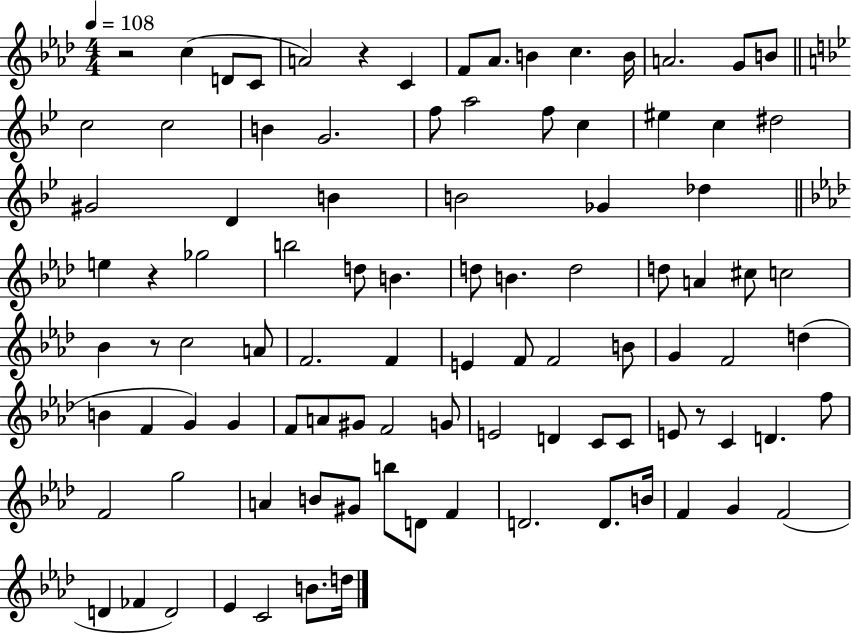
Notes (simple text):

R/h C5/q D4/e C4/e A4/h R/q C4/q F4/e Ab4/e. B4/q C5/q. B4/s A4/h. G4/e B4/e C5/h C5/h B4/q G4/h. F5/e A5/h F5/e C5/q E#5/q C5/q D#5/h G#4/h D4/q B4/q B4/h Gb4/q Db5/q E5/q R/q Gb5/h B5/h D5/e B4/q. D5/e B4/q. D5/h D5/e A4/q C#5/e C5/h Bb4/q R/e C5/h A4/e F4/h. F4/q E4/q F4/e F4/h B4/e G4/q F4/h D5/q B4/q F4/q G4/q G4/q F4/e A4/e G#4/e F4/h G4/e E4/h D4/q C4/e C4/e E4/e R/e C4/q D4/q. F5/e F4/h G5/h A4/q B4/e G#4/e B5/e D4/e F4/q D4/h. D4/e. B4/s F4/q G4/q F4/h D4/q Fb4/q D4/h Eb4/q C4/h B4/e. D5/s